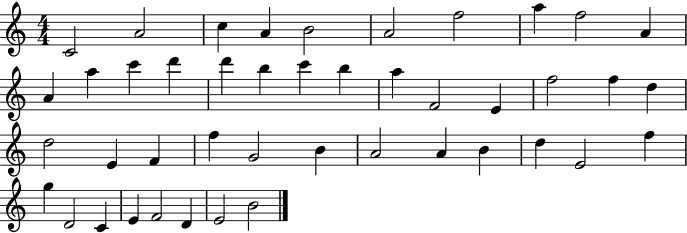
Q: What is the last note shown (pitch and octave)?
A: B4